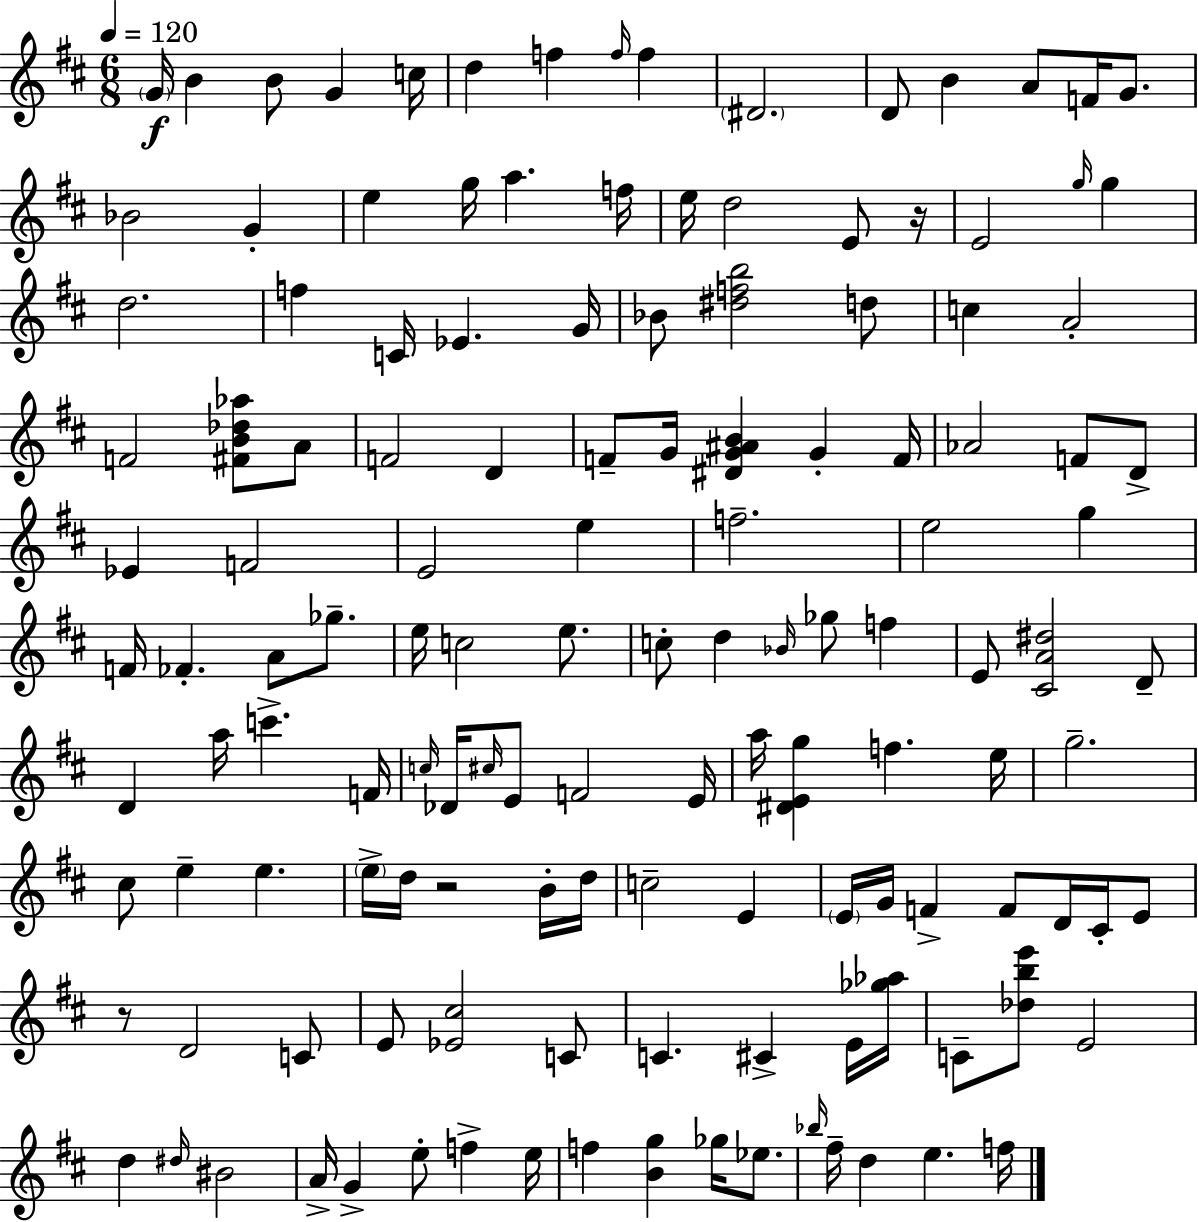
{
  \clef treble
  \numericTimeSignature
  \time 6/8
  \key d \major
  \tempo 4 = 120
  \parenthesize g'16\f b'4 b'8 g'4 c''16 | d''4 f''4 \grace { f''16 } f''4 | \parenthesize dis'2. | d'8 b'4 a'8 f'16 g'8. | \break bes'2 g'4-. | e''4 g''16 a''4. f''16 | e''16 d''2 e'8 r16 | e'2 \grace { g''16 } g''4 | \break d''2. | f''4 c'16 ees'4. g'16 | bes'8 <dis'' f'' b''>2 d''8 | c''4 a'2-. | \break f'2 <fis' b' des'' aes''>8 a'8 | f'2 d'4 | f'8-- g'16 <dis' g' ais' b'>4 g'4-. f'16 | aes'2 f'8 d'8-> | \break ees'4 f'2 | e'2 e''4 | f''2.-- | e''2 g''4 | \break f'16 fes'4.-. a'8 ges''8.-- | e''16 c''2 e''8. | c''8-. d''4 \grace { bes'16 } ges''8 f''4 | e'8 <cis' a' dis''>2 d'8-- | \break d'4 a''16 c'''4.-> f'16 | \grace { c''16 } des'16 \grace { cis''16 } e'8 f'2 e'16 | a''16 <dis' e' g''>4 f''4. e''16 | g''2.-- | \break cis''8 e''4-- e''4. | \parenthesize e''16-> d''16 r2 b'16-. d''16 | c''2-- e'4 | \parenthesize e'16 g'16 f'4-> f'8 d'16 cis'16-. e'8 | \break r8 d'2 c'8 | e'8 <ees' cis''>2 c'8 | c'4. cis'4-> e'16 <ges'' aes''>16 | c'8-- <des'' b'' e'''>8 e'2 | \break d''4 \grace { dis''16 } bis'2 | a'16-> g'4-> e''8-. f''4-> e''16 | f''4 <b' g''>4 ges''16 ees''8. | \grace { bes''16 } fis''16-- d''4 e''4. f''16 | \break \bar "|."
}